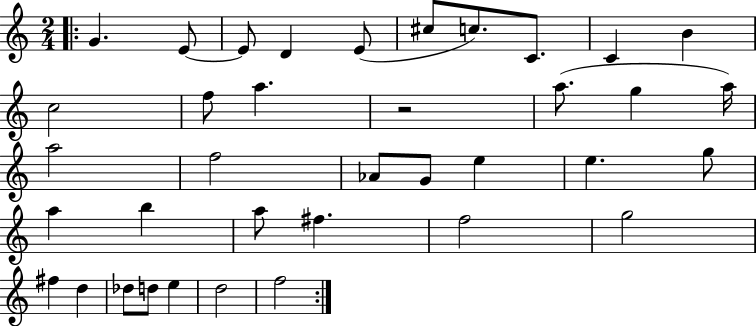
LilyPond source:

{
  \clef treble
  \numericTimeSignature
  \time 2/4
  \key c \major
  \repeat volta 2 { \bar ".|:" g'4. e'8~ | e'8 d'4 e'8( | cis''8 c''8.) c'8. | c'4 b'4 | \break c''2 | f''8 a''4. | r2 | a''8.( g''4 a''16) | \break a''2 | f''2 | aes'8 g'8 e''4 | e''4. g''8 | \break a''4 b''4 | a''8 fis''4. | f''2 | g''2 | \break fis''4 d''4 | des''8 d''8 e''4 | d''2 | f''2 | \break }
}